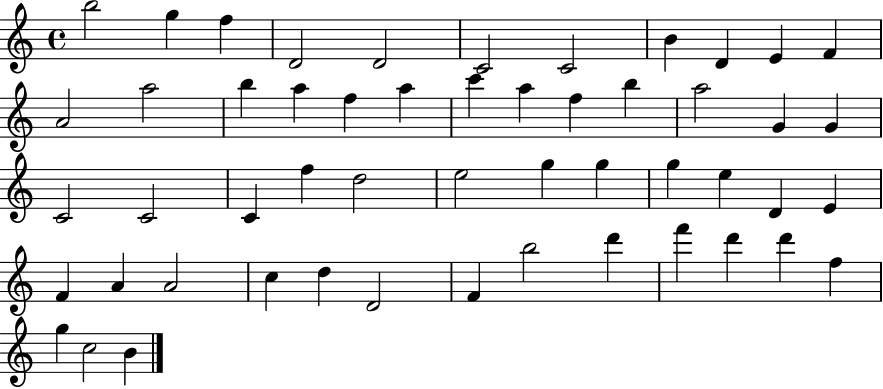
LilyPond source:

{
  \clef treble
  \time 4/4
  \defaultTimeSignature
  \key c \major
  b''2 g''4 f''4 | d'2 d'2 | c'2 c'2 | b'4 d'4 e'4 f'4 | \break a'2 a''2 | b''4 a''4 f''4 a''4 | c'''4 a''4 f''4 b''4 | a''2 g'4 g'4 | \break c'2 c'2 | c'4 f''4 d''2 | e''2 g''4 g''4 | g''4 e''4 d'4 e'4 | \break f'4 a'4 a'2 | c''4 d''4 d'2 | f'4 b''2 d'''4 | f'''4 d'''4 d'''4 f''4 | \break g''4 c''2 b'4 | \bar "|."
}